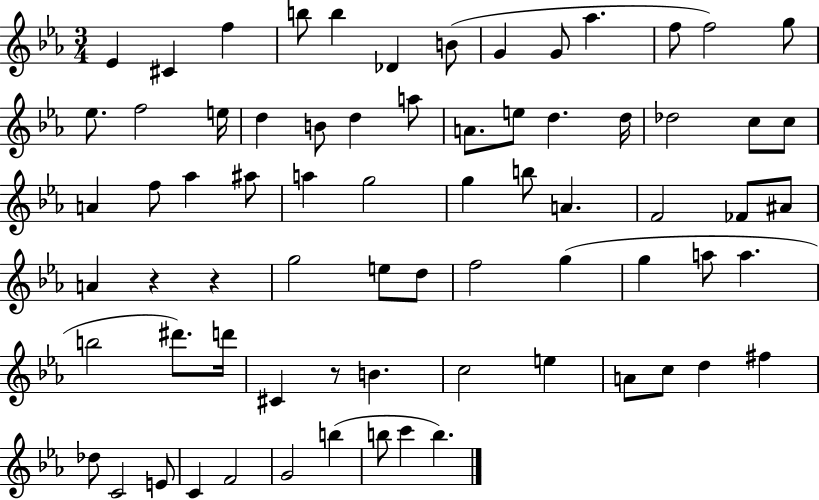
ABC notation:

X:1
T:
M:3/4
L:1/8
K:Eb
E2 ^C2 f2 | =b =b2 _D2 (=B | G2 G a3 | f f4) g |
e3/2 f4 =e/2 | d2 =B d2 =a | =A3/2 =e d3 d/2 | _d4 c c |
=A2 f _a2 ^a | =a2 g4 | g2 =b =A3 | F4 _F ^A |
=A2 z2 z2 | g4 =e d | f4 (g2 | g2 =a =a3 |
=b4 ^d'3/2) =d'/2 | ^C2 z =B3 | c4 =e2 | =A c d2 ^f2 |
_d C4 =E | C2 F4 | G4 (=b2 | =b c'2 =b3) |]